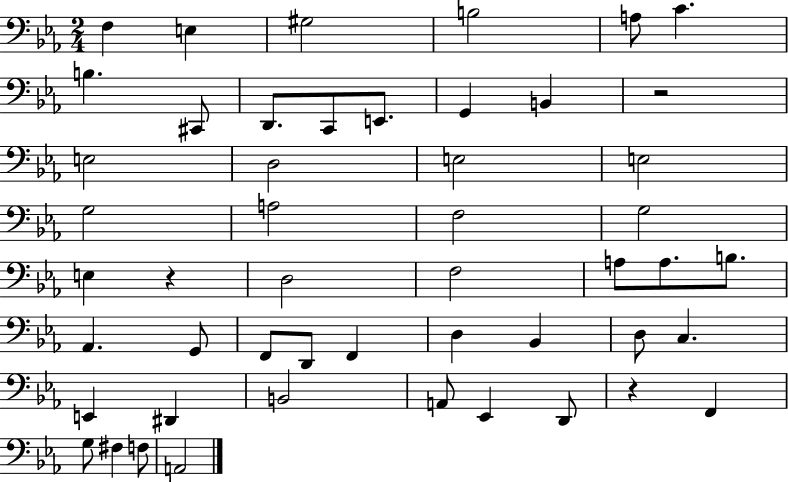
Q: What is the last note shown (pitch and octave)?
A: A2